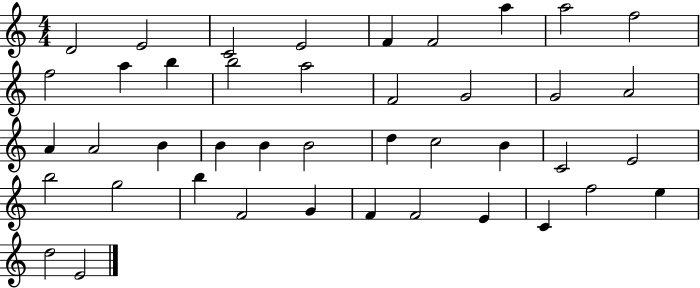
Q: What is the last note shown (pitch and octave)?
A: E4